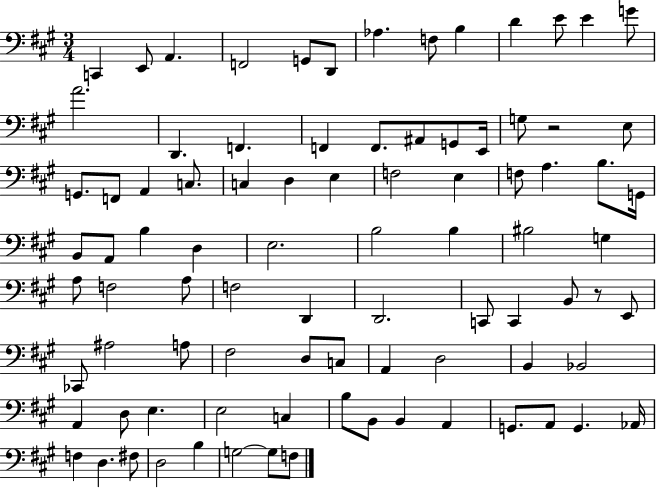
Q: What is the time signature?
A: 3/4